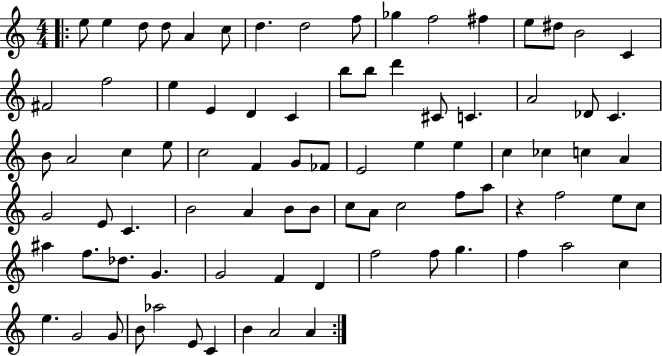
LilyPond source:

{
  \clef treble
  \numericTimeSignature
  \time 4/4
  \key c \major
  \repeat volta 2 { \bar ".|:" e''8 e''4 d''8 d''8 a'4 c''8 | d''4. d''2 f''8 | ges''4 f''2 fis''4 | e''8 dis''8 b'2 c'4 | \break fis'2 f''2 | e''4 e'4 d'4 c'4 | b''8 b''8 d'''4 cis'8 c'4. | a'2 des'8 c'4. | \break b'8 a'2 c''4 e''8 | c''2 f'4 g'8 fes'8 | e'2 e''4 e''4 | c''4 ces''4 c''4 a'4 | \break g'2 e'8 c'4. | b'2 a'4 b'8 b'8 | c''8 a'8 c''2 f''8 a''8 | r4 f''2 e''8 c''8 | \break ais''4 f''8. des''8. g'4. | g'2 f'4 d'4 | f''2 f''8 g''4. | f''4 a''2 c''4 | \break e''4. g'2 g'8 | b'8 aes''2 e'8 c'4 | b'4 a'2 a'4 | }
}